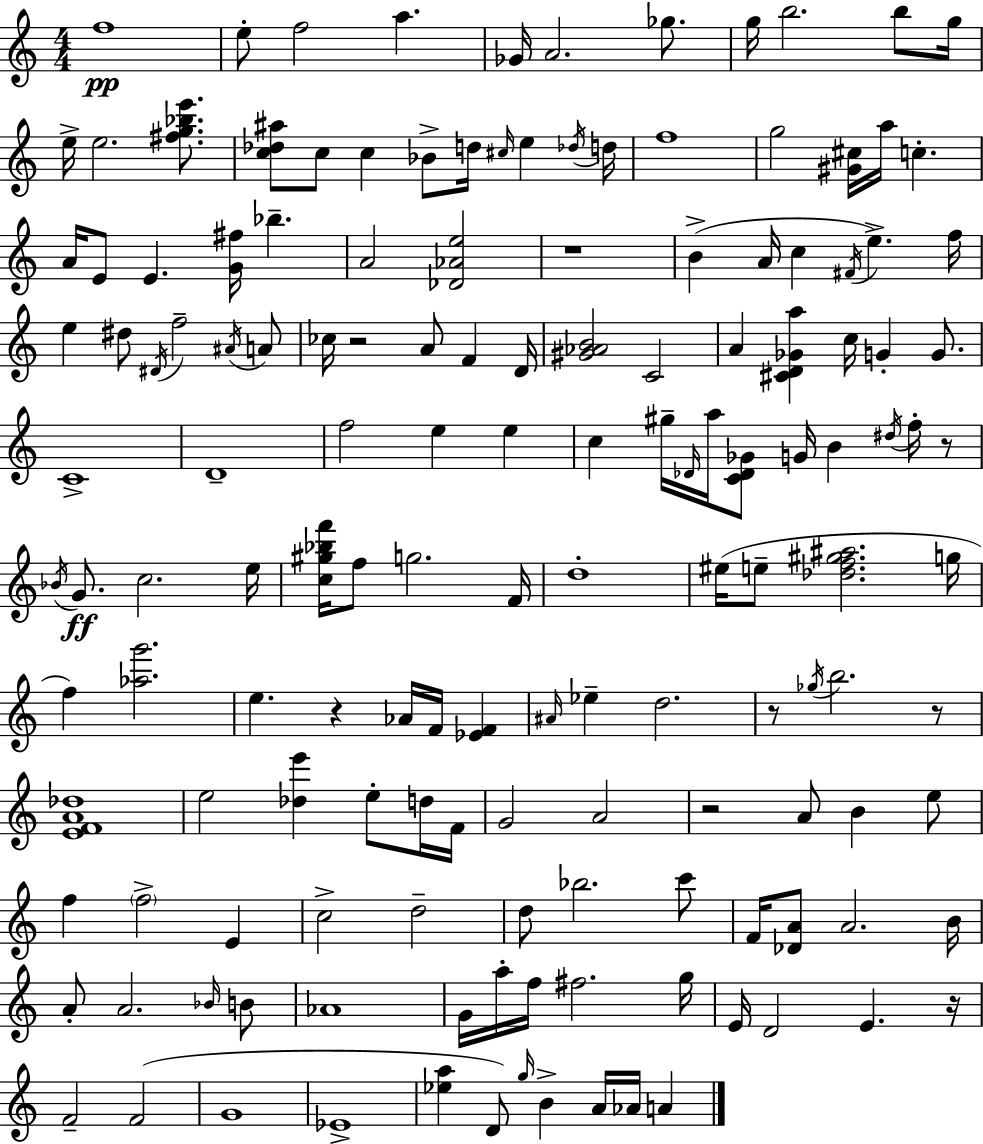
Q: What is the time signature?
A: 4/4